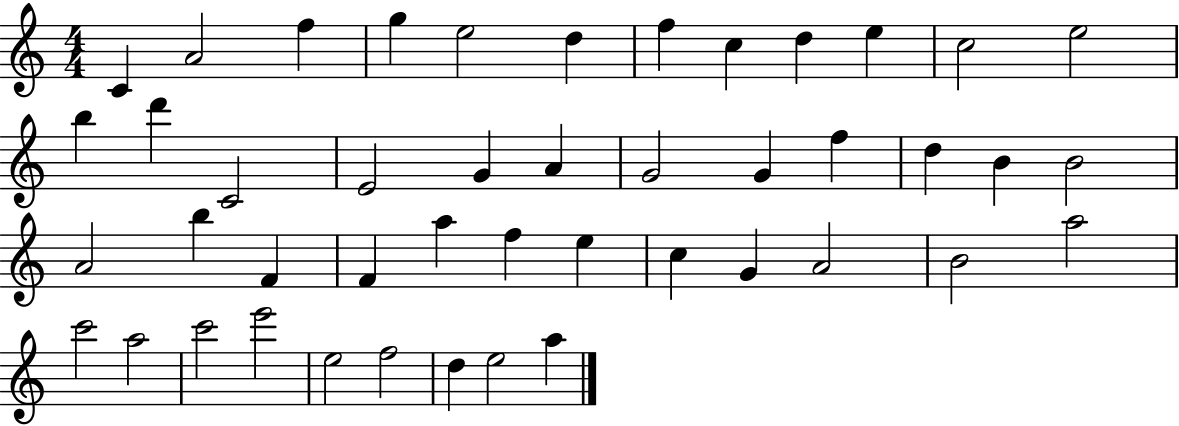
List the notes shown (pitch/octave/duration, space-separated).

C4/q A4/h F5/q G5/q E5/h D5/q F5/q C5/q D5/q E5/q C5/h E5/h B5/q D6/q C4/h E4/h G4/q A4/q G4/h G4/q F5/q D5/q B4/q B4/h A4/h B5/q F4/q F4/q A5/q F5/q E5/q C5/q G4/q A4/h B4/h A5/h C6/h A5/h C6/h E6/h E5/h F5/h D5/q E5/h A5/q